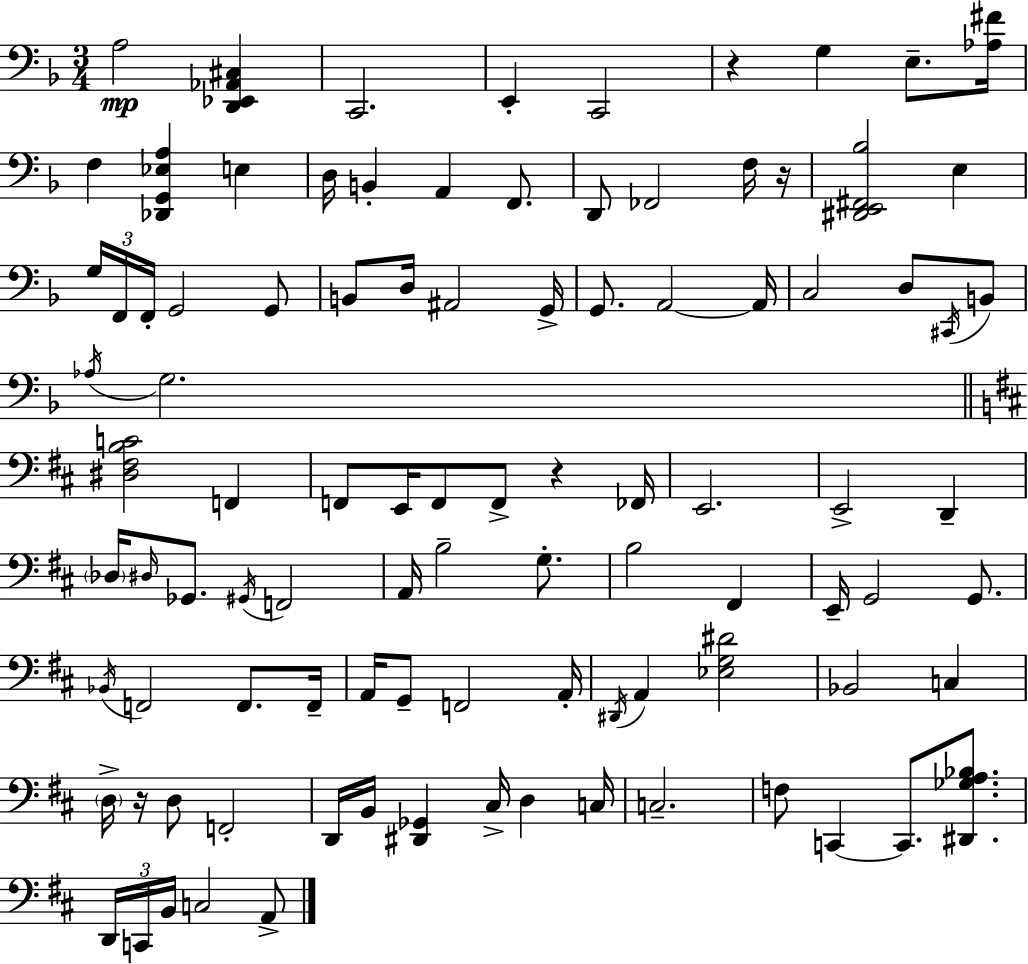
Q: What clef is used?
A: bass